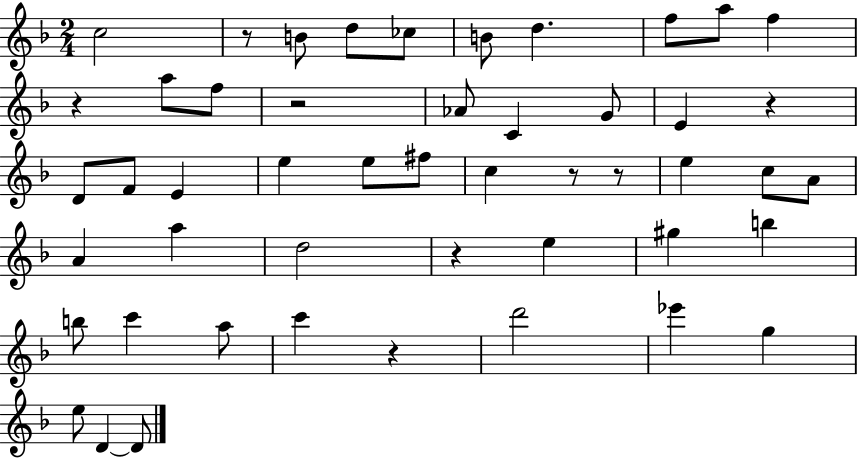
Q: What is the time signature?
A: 2/4